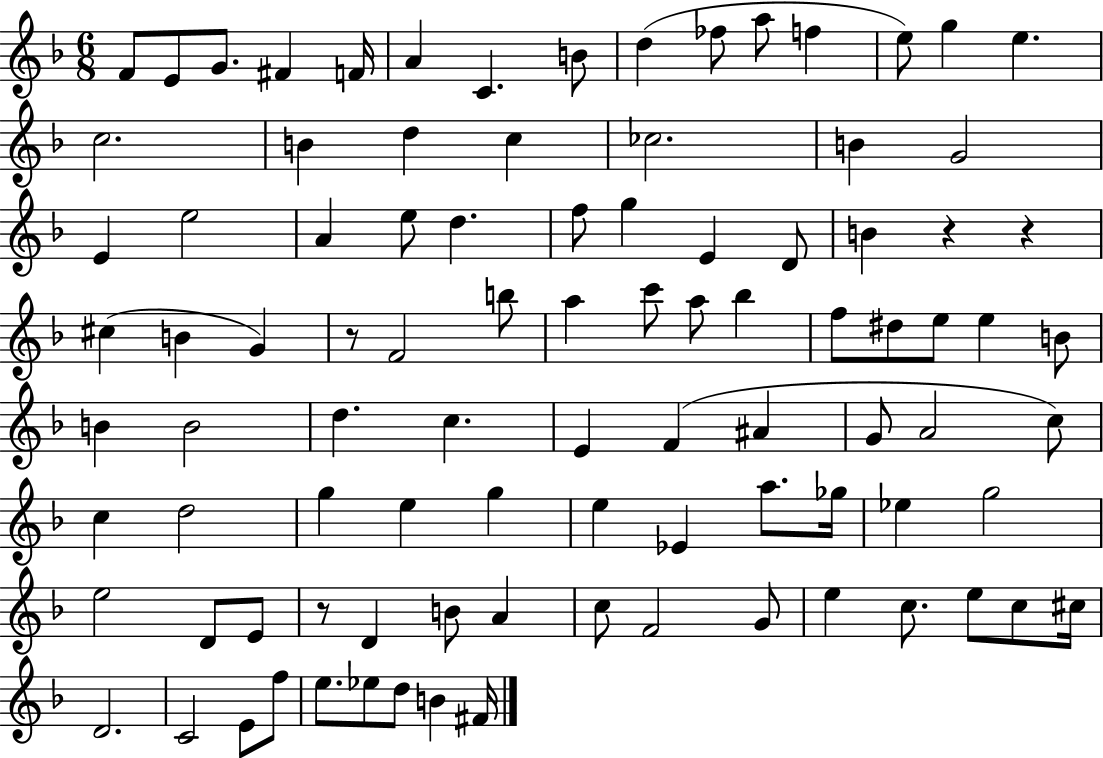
X:1
T:
M:6/8
L:1/8
K:F
F E G3/2 ^F2 =F/2 | A2 C3 =B | (d2 _f a =f2 | e) g2 e3 |
c6 | =B2 d2 c2 | _c6 | =B2 G4 |
E2 e4 | A2 e d3 | f g2 E2 D | =B2 z2 z2 |
(^c2 =B2 G2) | z F4 =b | a2 c' a b2 | f ^d e e2 =B |
=B2 =B4 | d3 c3 | E2 (F2 ^A2 | G A4 c) |
c2 d4 | g2 e2 g2 | e2 _E2 a3/2 _g/2 | _e2 g4 |
e4 D E | z D2 =B A2 | c F4 G | e2 c3/2 e c ^c/2 |
D6 | C4 E f | e3/2 _e d =B2 ^F/2 |]